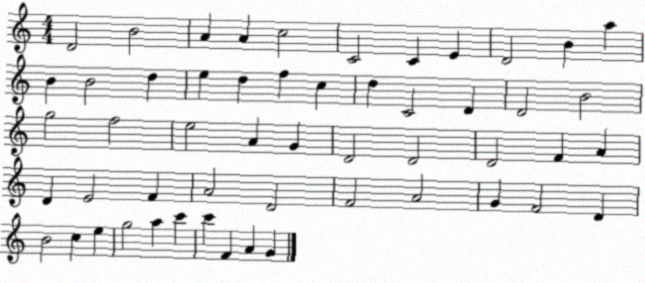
X:1
T:
M:4/4
L:1/8
K:C
D4 B4 | A2 A2 c4 | C4 C2 E2 | D4 B2 a2 |
B2 B4 d2 | e2 d2 f2 c2 | d2 C4 D2 | D4 B4 |
g4 f4 | e4 A2 G2 | D4 D4 | D4 F2 A2 |
D2 E4 F2 | A4 D4 | F4 A4 | G2 F4 D2 |
B4 c2 e2 | g4 a2 c'2 | c'2 F2 A2 G2 |]